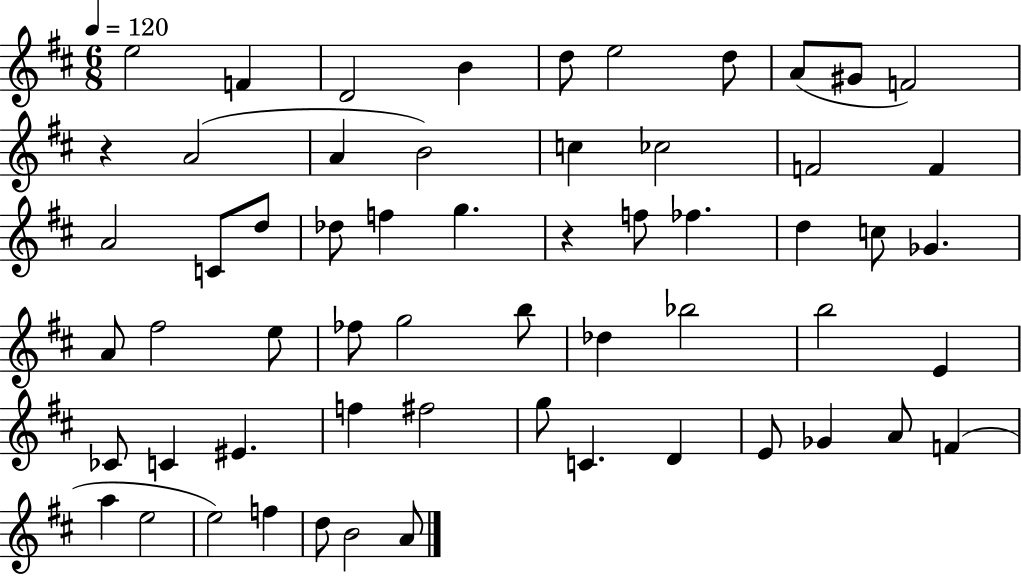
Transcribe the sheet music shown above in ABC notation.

X:1
T:
M:6/8
L:1/8
Q:1/4=120
K:D
e4 =F2 | D4 B2 | d e4 d | (A ^G =F4) |
z2 (A4 | A2 B4) | =c2 _c4 | =F4 =F2 |
A4 =C d | _d =f2 g3 | z2 =f _f3 | d2 =c _G3 |
A f4 e | _f g4 b | _d2 _b4 | b4 E2 |
_C =C2 ^E3 | =f2 ^f4 | g =C3 D2 | E _G2 A (=F2 |
a2 e4 | e4) =f2 | d B4 A |]